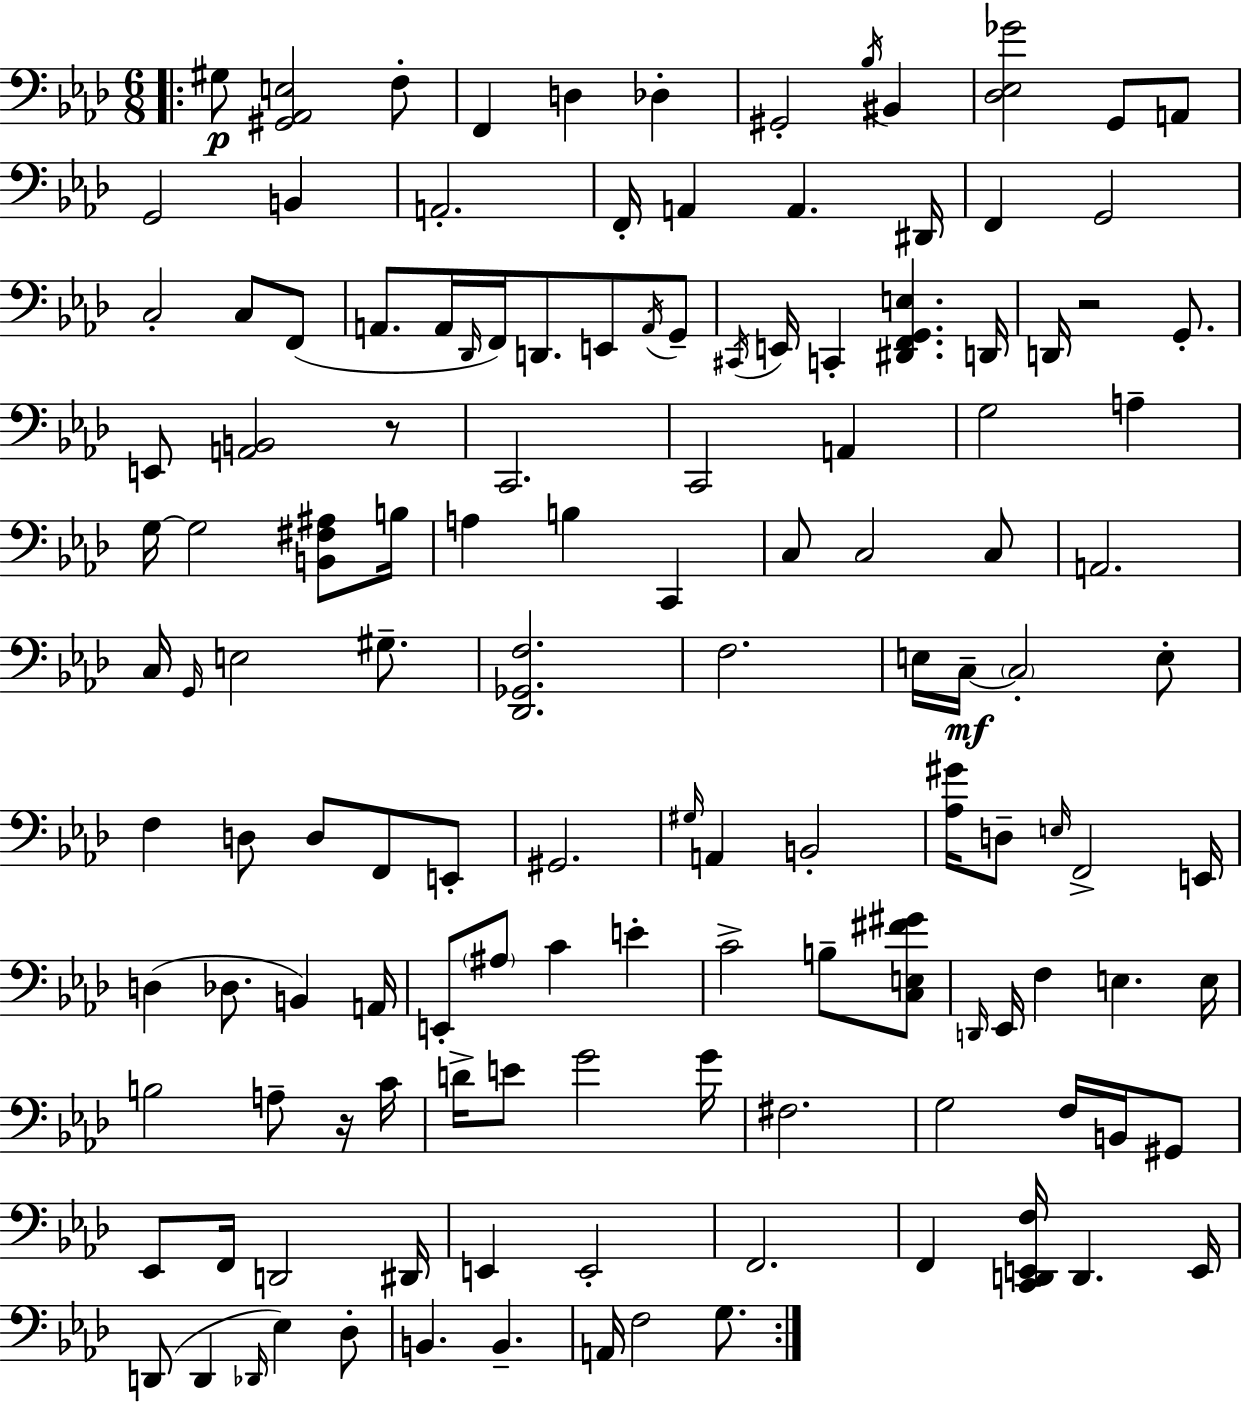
{
  \clef bass
  \numericTimeSignature
  \time 6/8
  \key aes \major
  \repeat volta 2 { \bar ".|:" gis8\p <gis, aes, e>2 f8-. | f,4 d4 des4-. | gis,2-. \acciaccatura { bes16 } bis,4 | <des ees ges'>2 g,8 a,8 | \break g,2 b,4 | a,2.-. | f,16-. a,4 a,4. dis,16 | f,4 g,2 | \break c2-. c8 f,8( | a,8. a,16 \grace { des,16 } f,16) d,8. e,8 \acciaccatura { a,16 } g,8-- | \acciaccatura { cis,16 } e,16 c,4-. <dis, f, g, e>4. d,16 | d,16 r2 g,8.-. | \break e,8 <a, b,>2 r8 | c,2. | c,2 a,4 | g2 a4-- | \break g16~ g2 <b, fis ais>8 b16 | a4 b4 c,4 | c8 c2 c8 | a,2. | \break c16 \grace { g,16 } e2 gis8.-- | <des, ges, f>2. | f2. | e16 c16--~\mf \parenthesize c2-. e8-. | \break f4 d8 d8 f,8 e,8-. | gis,2. | \grace { gis16 } a,4 b,2-. | <aes gis'>16 d8-- \grace { e16 } f,2-> e,16 | \break d4( des8. b,4) a,16 | e,8-. \parenthesize ais8 c'4 e'4-. | c'2-> b8-- <c e fis' gis'>8 | \grace { d,16 } ees,16 f4 e4. e16 | \break b2 a8-- r16 c'16 | d'16-> e'8 g'2 g'16 | fis2. | g2 f16 b,16 gis,8 | \break ees,8 f,16 d,2 dis,16 | e,4 e,2-. | f,2. | f,4 <c, d, e, f>16 d,4. e,16 | \break d,8( d,4 \grace { des,16 } ees4) des8-. | b,4. b,4.-- | a,16 f2 g8. | }
}